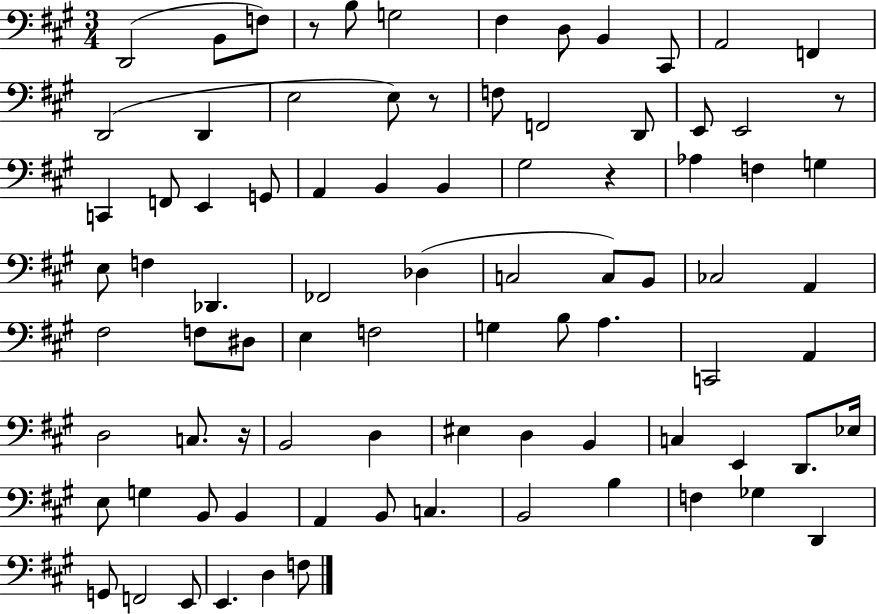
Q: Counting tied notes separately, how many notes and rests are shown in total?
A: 85